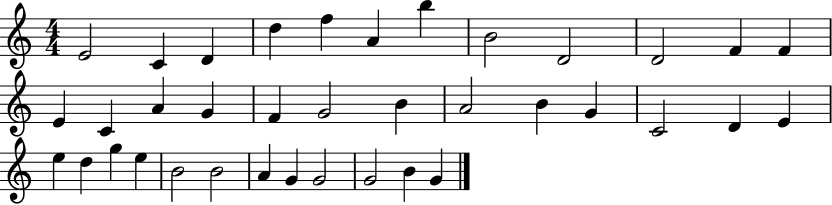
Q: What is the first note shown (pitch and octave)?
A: E4